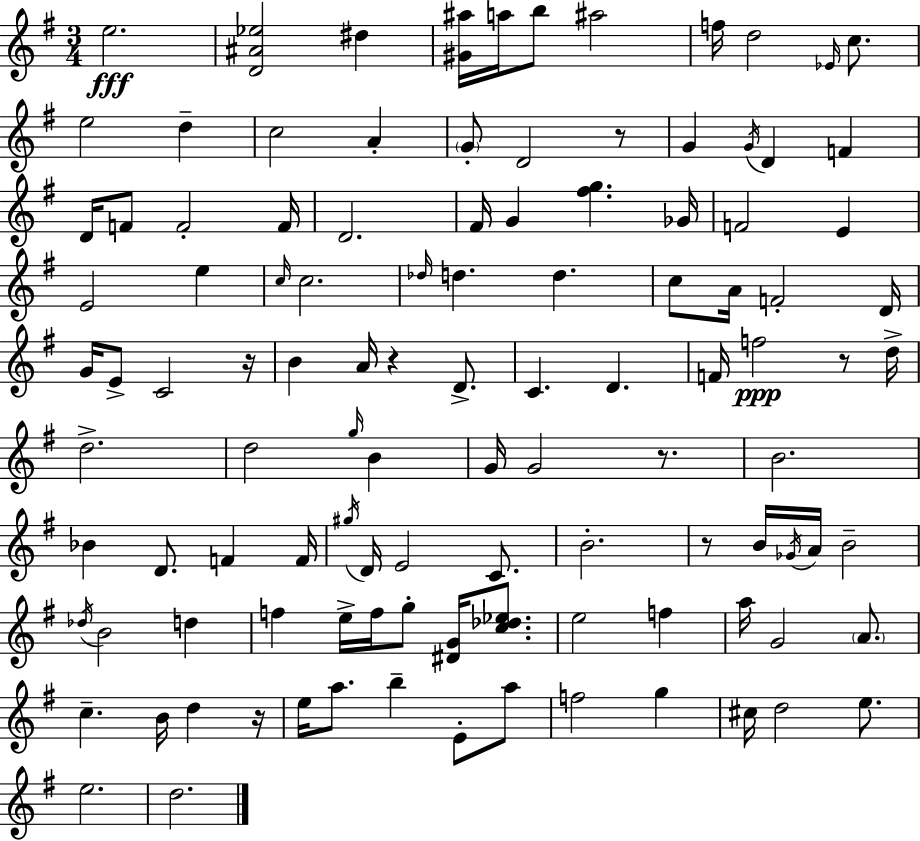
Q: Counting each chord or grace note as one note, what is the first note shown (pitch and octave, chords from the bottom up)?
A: E5